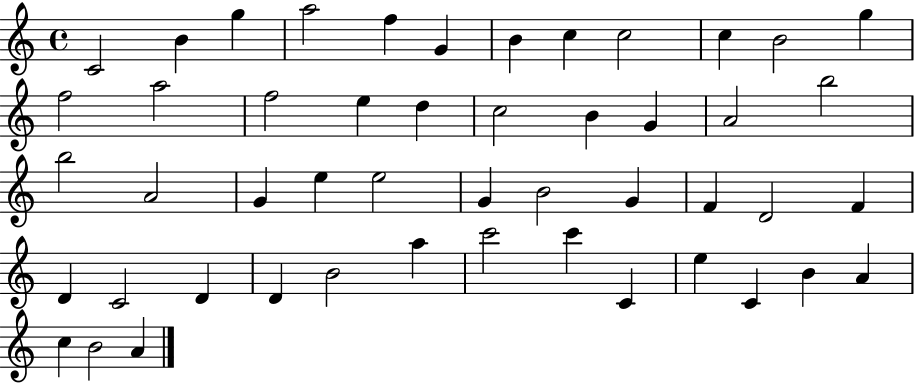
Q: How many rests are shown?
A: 0